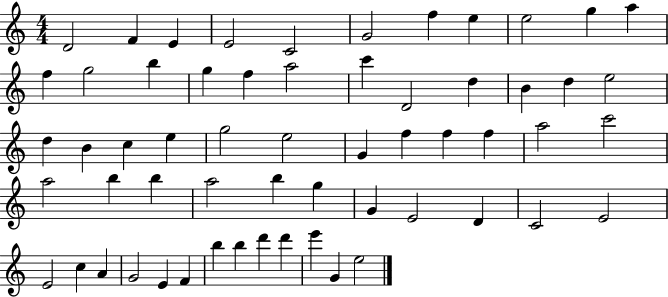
X:1
T:
M:4/4
L:1/8
K:C
D4 F2 E2 | E4 C4 | G4 f2 e2 | e4 g2 a2 |
f2 g4 b2 | g2 f2 a4 | c'2 D4 d2 | B2 d2 e4 |
d2 B2 c2 e2 | g4 e4 | G2 f2 f2 f2 | a4 c'4 |
a4 b2 b2 | a4 b2 g2 | G2 E4 D2 | C4 E4 |
E4 c2 A2 | G4 E2 F2 | b2 b2 d'2 d'2 | e'2 G2 e4 |]